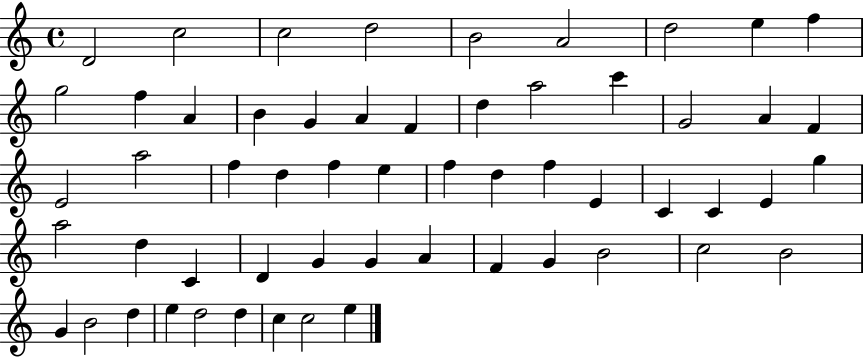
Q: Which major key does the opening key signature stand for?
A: C major